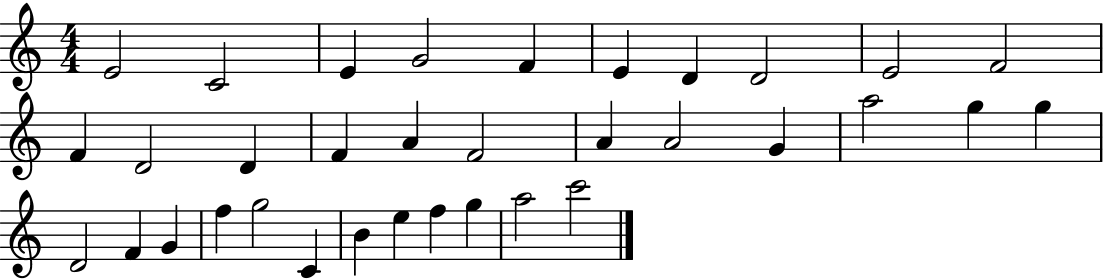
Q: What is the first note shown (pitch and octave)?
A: E4